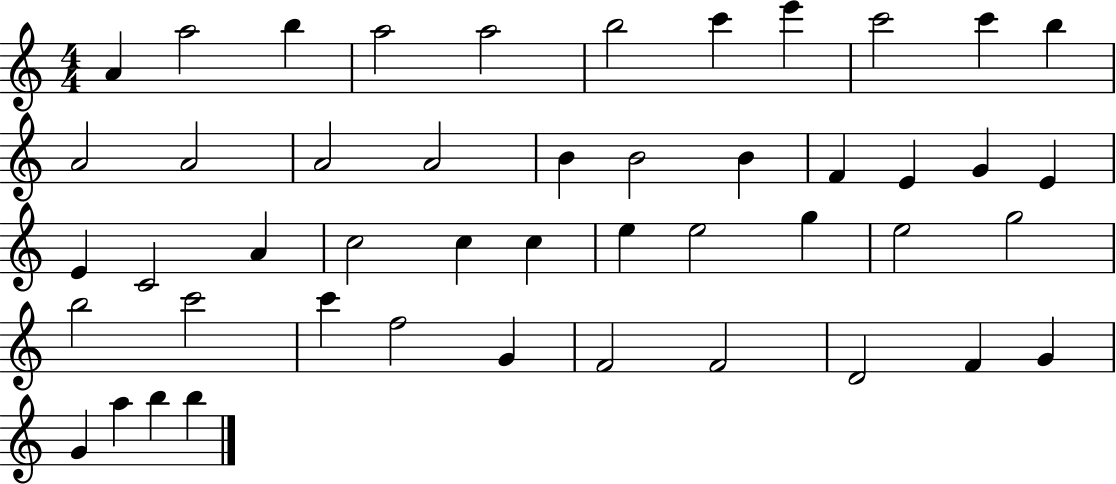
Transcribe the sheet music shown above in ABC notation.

X:1
T:
M:4/4
L:1/8
K:C
A2 a4 b2 | a4 a4 | b4 c'2 e'2 | c'4 c'2 b2 |
A4 A4 | A4 A4 | B2 B4 B2 | F2 E2 G2 E2 |
E2 C4 A2 | c4 c2 c2 | e2 e4 g2 | e4 g4 |
b4 c'4 | c'2 f4 G2 | F4 F4 | D4 F2 G2 |
G2 a2 b2 b2 |]